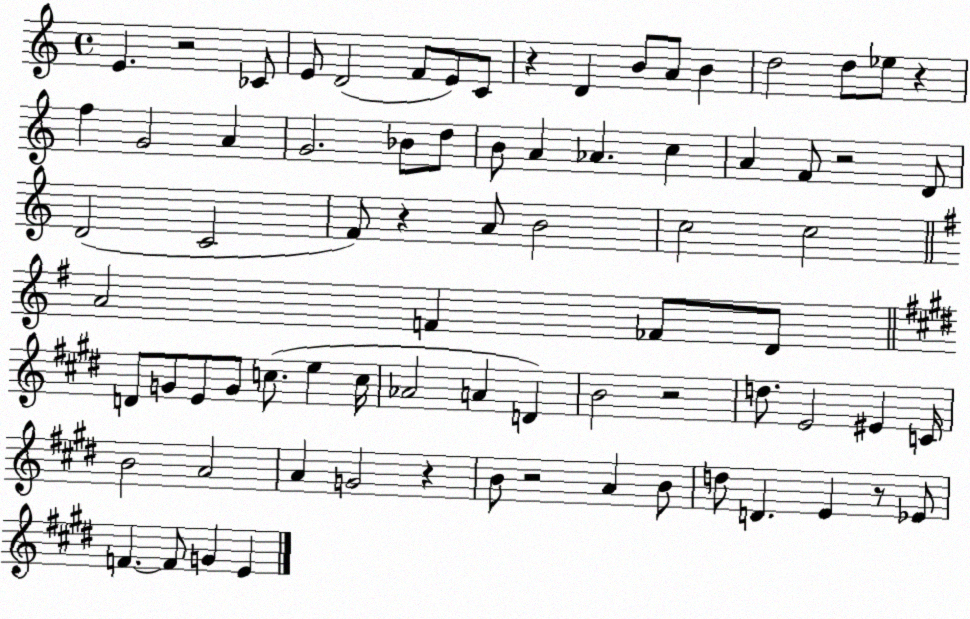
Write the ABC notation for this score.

X:1
T:
M:C
L:1/8
K:C
E3 z4 _C | E (D4 F E) C | z2 D2 B A B2 | d4 d _e z2 |
f2 G4 A2 | G6 _B d | B A2 _A3 c2 | A2 F z4 D |
(D4 C4 | F) z2 A B4 | c4 c4 ||
K:G
A4 =F2 _F D ||
K:E
=D =G E =G (=c3/2 e2 =c/2 | _A4 =A2 =D2) | B4 z4 | =d3/2 E4 ^E2 =C/2 |
B4 A4 | A2 =G4 z2 | B z4 A2 B | =d =D3 E2 z _E |
=F3- =F =G2 E2 |]